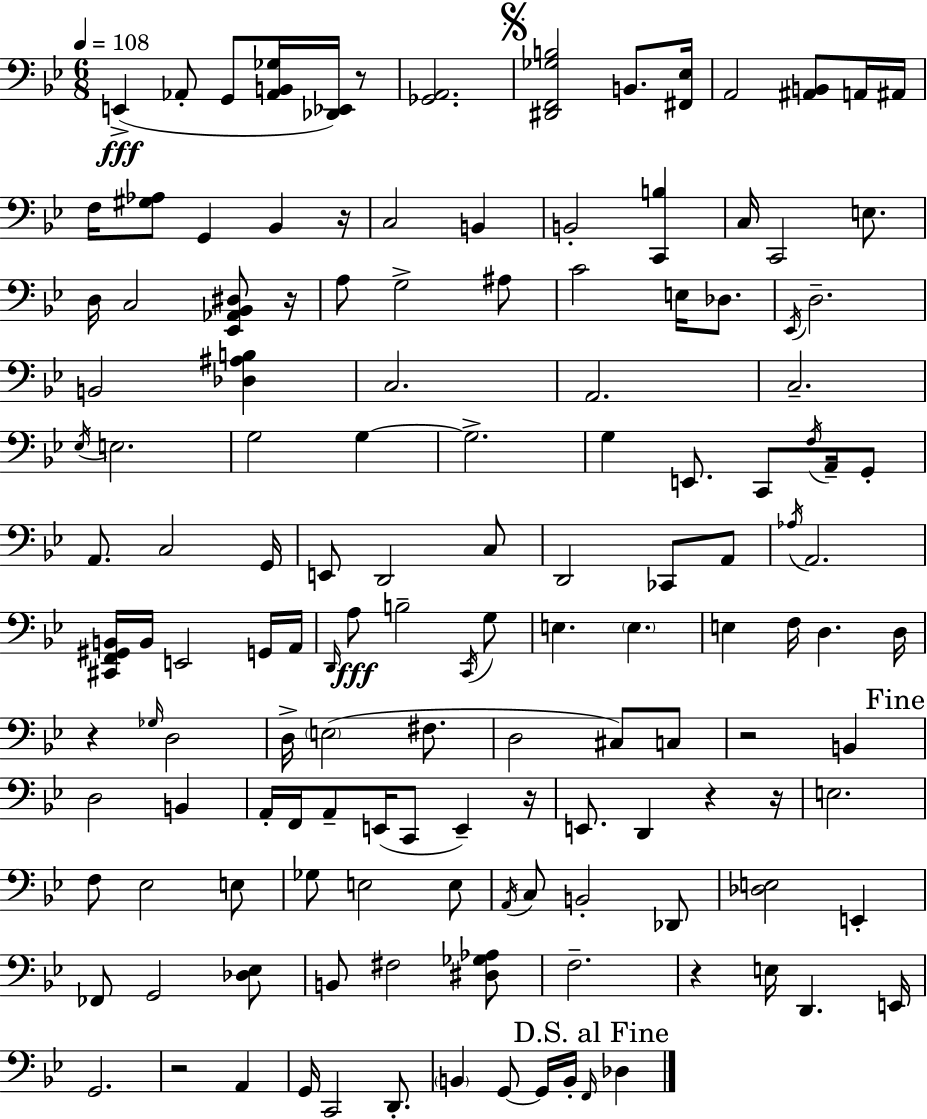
E2/q Ab2/e G2/e [Ab2,B2,Gb3]/s [Db2,Eb2]/s R/e [Gb2,A2]/h. [D#2,F2,Gb3,B3]/h B2/e. [F#2,Eb3]/s A2/h [A#2,B2]/e A2/s A#2/s F3/s [G#3,Ab3]/e G2/q Bb2/q R/s C3/h B2/q B2/h [C2,B3]/q C3/s C2/h E3/e. D3/s C3/h [Eb2,Ab2,Bb2,D#3]/e R/s A3/e G3/h A#3/e C4/h E3/s Db3/e. {Eb2/s} D3/h. B2/h [Db3,A#3,B3]/q C3/h. A2/h. C3/h. {Eb3/s} E3/h. G3/h G3/q G3/h. G3/q E2/e. C2/e {F3/s} A2/s G2/e A2/e. C3/h G2/s E2/e D2/h C3/e D2/h Cb2/e A2/e {Ab3/s} A2/h. [C#2,F2,G#2,B2]/s B2/s E2/h G2/s A2/s {D2/s} A3/e B3/h {C2/s} G3/e E3/q. E3/q. E3/q F3/s D3/q. D3/s R/q {Gb3/s} D3/h D3/s E3/h F#3/e. D3/h C#3/e C3/e R/h B2/q D3/h B2/q A2/s F2/s A2/e E2/s C2/e E2/q R/s E2/e. D2/q R/q R/s E3/h. F3/e Eb3/h E3/e Gb3/e E3/h E3/e {A2/s} C3/e B2/h Db2/e [Db3,E3]/h E2/q Fb2/e G2/h [Db3,Eb3]/e B2/e F#3/h [D#3,Gb3,Ab3]/e F3/h. R/q E3/s D2/q. E2/s G2/h. R/h A2/q G2/s C2/h D2/e. B2/q G2/e G2/s B2/s {F2/s} Db3/q